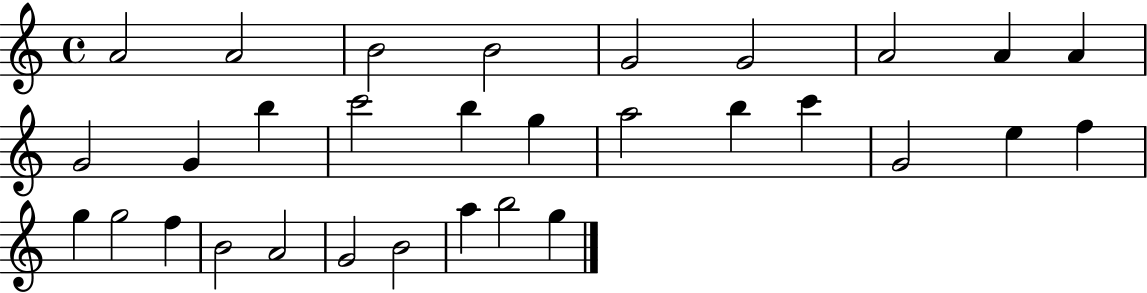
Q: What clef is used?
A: treble